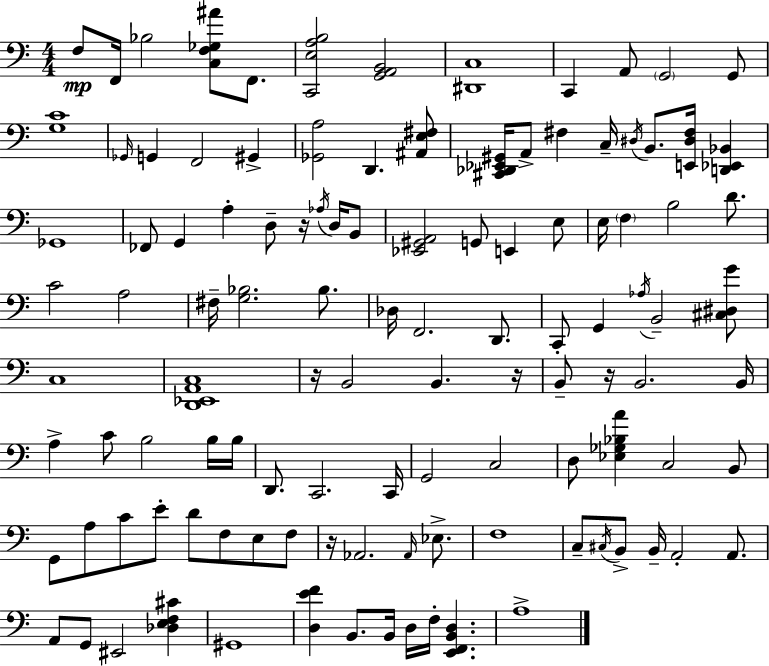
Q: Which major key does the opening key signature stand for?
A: C major